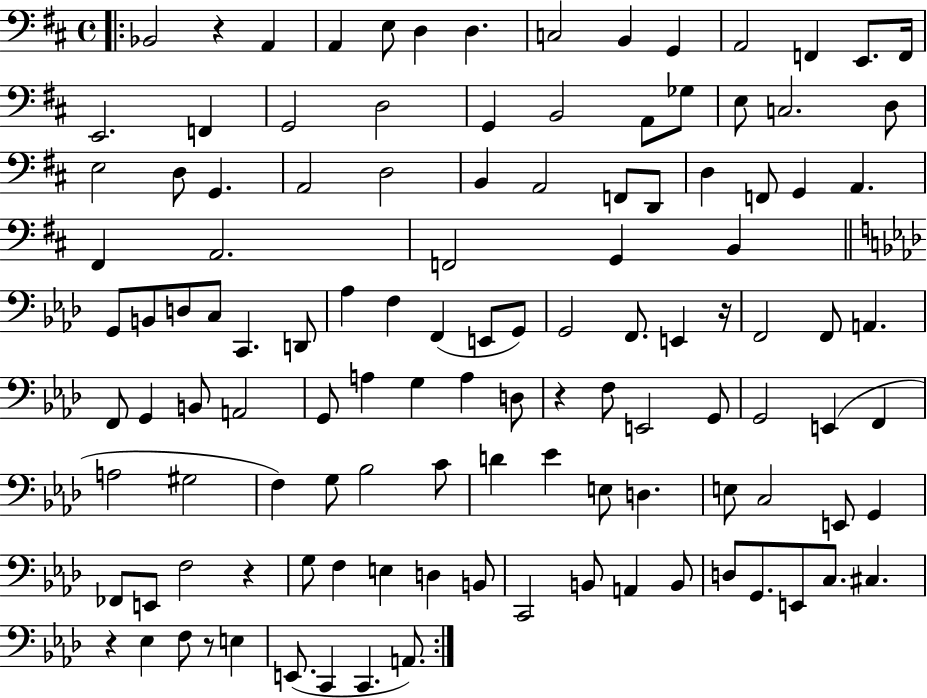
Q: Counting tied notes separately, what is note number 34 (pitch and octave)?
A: D3